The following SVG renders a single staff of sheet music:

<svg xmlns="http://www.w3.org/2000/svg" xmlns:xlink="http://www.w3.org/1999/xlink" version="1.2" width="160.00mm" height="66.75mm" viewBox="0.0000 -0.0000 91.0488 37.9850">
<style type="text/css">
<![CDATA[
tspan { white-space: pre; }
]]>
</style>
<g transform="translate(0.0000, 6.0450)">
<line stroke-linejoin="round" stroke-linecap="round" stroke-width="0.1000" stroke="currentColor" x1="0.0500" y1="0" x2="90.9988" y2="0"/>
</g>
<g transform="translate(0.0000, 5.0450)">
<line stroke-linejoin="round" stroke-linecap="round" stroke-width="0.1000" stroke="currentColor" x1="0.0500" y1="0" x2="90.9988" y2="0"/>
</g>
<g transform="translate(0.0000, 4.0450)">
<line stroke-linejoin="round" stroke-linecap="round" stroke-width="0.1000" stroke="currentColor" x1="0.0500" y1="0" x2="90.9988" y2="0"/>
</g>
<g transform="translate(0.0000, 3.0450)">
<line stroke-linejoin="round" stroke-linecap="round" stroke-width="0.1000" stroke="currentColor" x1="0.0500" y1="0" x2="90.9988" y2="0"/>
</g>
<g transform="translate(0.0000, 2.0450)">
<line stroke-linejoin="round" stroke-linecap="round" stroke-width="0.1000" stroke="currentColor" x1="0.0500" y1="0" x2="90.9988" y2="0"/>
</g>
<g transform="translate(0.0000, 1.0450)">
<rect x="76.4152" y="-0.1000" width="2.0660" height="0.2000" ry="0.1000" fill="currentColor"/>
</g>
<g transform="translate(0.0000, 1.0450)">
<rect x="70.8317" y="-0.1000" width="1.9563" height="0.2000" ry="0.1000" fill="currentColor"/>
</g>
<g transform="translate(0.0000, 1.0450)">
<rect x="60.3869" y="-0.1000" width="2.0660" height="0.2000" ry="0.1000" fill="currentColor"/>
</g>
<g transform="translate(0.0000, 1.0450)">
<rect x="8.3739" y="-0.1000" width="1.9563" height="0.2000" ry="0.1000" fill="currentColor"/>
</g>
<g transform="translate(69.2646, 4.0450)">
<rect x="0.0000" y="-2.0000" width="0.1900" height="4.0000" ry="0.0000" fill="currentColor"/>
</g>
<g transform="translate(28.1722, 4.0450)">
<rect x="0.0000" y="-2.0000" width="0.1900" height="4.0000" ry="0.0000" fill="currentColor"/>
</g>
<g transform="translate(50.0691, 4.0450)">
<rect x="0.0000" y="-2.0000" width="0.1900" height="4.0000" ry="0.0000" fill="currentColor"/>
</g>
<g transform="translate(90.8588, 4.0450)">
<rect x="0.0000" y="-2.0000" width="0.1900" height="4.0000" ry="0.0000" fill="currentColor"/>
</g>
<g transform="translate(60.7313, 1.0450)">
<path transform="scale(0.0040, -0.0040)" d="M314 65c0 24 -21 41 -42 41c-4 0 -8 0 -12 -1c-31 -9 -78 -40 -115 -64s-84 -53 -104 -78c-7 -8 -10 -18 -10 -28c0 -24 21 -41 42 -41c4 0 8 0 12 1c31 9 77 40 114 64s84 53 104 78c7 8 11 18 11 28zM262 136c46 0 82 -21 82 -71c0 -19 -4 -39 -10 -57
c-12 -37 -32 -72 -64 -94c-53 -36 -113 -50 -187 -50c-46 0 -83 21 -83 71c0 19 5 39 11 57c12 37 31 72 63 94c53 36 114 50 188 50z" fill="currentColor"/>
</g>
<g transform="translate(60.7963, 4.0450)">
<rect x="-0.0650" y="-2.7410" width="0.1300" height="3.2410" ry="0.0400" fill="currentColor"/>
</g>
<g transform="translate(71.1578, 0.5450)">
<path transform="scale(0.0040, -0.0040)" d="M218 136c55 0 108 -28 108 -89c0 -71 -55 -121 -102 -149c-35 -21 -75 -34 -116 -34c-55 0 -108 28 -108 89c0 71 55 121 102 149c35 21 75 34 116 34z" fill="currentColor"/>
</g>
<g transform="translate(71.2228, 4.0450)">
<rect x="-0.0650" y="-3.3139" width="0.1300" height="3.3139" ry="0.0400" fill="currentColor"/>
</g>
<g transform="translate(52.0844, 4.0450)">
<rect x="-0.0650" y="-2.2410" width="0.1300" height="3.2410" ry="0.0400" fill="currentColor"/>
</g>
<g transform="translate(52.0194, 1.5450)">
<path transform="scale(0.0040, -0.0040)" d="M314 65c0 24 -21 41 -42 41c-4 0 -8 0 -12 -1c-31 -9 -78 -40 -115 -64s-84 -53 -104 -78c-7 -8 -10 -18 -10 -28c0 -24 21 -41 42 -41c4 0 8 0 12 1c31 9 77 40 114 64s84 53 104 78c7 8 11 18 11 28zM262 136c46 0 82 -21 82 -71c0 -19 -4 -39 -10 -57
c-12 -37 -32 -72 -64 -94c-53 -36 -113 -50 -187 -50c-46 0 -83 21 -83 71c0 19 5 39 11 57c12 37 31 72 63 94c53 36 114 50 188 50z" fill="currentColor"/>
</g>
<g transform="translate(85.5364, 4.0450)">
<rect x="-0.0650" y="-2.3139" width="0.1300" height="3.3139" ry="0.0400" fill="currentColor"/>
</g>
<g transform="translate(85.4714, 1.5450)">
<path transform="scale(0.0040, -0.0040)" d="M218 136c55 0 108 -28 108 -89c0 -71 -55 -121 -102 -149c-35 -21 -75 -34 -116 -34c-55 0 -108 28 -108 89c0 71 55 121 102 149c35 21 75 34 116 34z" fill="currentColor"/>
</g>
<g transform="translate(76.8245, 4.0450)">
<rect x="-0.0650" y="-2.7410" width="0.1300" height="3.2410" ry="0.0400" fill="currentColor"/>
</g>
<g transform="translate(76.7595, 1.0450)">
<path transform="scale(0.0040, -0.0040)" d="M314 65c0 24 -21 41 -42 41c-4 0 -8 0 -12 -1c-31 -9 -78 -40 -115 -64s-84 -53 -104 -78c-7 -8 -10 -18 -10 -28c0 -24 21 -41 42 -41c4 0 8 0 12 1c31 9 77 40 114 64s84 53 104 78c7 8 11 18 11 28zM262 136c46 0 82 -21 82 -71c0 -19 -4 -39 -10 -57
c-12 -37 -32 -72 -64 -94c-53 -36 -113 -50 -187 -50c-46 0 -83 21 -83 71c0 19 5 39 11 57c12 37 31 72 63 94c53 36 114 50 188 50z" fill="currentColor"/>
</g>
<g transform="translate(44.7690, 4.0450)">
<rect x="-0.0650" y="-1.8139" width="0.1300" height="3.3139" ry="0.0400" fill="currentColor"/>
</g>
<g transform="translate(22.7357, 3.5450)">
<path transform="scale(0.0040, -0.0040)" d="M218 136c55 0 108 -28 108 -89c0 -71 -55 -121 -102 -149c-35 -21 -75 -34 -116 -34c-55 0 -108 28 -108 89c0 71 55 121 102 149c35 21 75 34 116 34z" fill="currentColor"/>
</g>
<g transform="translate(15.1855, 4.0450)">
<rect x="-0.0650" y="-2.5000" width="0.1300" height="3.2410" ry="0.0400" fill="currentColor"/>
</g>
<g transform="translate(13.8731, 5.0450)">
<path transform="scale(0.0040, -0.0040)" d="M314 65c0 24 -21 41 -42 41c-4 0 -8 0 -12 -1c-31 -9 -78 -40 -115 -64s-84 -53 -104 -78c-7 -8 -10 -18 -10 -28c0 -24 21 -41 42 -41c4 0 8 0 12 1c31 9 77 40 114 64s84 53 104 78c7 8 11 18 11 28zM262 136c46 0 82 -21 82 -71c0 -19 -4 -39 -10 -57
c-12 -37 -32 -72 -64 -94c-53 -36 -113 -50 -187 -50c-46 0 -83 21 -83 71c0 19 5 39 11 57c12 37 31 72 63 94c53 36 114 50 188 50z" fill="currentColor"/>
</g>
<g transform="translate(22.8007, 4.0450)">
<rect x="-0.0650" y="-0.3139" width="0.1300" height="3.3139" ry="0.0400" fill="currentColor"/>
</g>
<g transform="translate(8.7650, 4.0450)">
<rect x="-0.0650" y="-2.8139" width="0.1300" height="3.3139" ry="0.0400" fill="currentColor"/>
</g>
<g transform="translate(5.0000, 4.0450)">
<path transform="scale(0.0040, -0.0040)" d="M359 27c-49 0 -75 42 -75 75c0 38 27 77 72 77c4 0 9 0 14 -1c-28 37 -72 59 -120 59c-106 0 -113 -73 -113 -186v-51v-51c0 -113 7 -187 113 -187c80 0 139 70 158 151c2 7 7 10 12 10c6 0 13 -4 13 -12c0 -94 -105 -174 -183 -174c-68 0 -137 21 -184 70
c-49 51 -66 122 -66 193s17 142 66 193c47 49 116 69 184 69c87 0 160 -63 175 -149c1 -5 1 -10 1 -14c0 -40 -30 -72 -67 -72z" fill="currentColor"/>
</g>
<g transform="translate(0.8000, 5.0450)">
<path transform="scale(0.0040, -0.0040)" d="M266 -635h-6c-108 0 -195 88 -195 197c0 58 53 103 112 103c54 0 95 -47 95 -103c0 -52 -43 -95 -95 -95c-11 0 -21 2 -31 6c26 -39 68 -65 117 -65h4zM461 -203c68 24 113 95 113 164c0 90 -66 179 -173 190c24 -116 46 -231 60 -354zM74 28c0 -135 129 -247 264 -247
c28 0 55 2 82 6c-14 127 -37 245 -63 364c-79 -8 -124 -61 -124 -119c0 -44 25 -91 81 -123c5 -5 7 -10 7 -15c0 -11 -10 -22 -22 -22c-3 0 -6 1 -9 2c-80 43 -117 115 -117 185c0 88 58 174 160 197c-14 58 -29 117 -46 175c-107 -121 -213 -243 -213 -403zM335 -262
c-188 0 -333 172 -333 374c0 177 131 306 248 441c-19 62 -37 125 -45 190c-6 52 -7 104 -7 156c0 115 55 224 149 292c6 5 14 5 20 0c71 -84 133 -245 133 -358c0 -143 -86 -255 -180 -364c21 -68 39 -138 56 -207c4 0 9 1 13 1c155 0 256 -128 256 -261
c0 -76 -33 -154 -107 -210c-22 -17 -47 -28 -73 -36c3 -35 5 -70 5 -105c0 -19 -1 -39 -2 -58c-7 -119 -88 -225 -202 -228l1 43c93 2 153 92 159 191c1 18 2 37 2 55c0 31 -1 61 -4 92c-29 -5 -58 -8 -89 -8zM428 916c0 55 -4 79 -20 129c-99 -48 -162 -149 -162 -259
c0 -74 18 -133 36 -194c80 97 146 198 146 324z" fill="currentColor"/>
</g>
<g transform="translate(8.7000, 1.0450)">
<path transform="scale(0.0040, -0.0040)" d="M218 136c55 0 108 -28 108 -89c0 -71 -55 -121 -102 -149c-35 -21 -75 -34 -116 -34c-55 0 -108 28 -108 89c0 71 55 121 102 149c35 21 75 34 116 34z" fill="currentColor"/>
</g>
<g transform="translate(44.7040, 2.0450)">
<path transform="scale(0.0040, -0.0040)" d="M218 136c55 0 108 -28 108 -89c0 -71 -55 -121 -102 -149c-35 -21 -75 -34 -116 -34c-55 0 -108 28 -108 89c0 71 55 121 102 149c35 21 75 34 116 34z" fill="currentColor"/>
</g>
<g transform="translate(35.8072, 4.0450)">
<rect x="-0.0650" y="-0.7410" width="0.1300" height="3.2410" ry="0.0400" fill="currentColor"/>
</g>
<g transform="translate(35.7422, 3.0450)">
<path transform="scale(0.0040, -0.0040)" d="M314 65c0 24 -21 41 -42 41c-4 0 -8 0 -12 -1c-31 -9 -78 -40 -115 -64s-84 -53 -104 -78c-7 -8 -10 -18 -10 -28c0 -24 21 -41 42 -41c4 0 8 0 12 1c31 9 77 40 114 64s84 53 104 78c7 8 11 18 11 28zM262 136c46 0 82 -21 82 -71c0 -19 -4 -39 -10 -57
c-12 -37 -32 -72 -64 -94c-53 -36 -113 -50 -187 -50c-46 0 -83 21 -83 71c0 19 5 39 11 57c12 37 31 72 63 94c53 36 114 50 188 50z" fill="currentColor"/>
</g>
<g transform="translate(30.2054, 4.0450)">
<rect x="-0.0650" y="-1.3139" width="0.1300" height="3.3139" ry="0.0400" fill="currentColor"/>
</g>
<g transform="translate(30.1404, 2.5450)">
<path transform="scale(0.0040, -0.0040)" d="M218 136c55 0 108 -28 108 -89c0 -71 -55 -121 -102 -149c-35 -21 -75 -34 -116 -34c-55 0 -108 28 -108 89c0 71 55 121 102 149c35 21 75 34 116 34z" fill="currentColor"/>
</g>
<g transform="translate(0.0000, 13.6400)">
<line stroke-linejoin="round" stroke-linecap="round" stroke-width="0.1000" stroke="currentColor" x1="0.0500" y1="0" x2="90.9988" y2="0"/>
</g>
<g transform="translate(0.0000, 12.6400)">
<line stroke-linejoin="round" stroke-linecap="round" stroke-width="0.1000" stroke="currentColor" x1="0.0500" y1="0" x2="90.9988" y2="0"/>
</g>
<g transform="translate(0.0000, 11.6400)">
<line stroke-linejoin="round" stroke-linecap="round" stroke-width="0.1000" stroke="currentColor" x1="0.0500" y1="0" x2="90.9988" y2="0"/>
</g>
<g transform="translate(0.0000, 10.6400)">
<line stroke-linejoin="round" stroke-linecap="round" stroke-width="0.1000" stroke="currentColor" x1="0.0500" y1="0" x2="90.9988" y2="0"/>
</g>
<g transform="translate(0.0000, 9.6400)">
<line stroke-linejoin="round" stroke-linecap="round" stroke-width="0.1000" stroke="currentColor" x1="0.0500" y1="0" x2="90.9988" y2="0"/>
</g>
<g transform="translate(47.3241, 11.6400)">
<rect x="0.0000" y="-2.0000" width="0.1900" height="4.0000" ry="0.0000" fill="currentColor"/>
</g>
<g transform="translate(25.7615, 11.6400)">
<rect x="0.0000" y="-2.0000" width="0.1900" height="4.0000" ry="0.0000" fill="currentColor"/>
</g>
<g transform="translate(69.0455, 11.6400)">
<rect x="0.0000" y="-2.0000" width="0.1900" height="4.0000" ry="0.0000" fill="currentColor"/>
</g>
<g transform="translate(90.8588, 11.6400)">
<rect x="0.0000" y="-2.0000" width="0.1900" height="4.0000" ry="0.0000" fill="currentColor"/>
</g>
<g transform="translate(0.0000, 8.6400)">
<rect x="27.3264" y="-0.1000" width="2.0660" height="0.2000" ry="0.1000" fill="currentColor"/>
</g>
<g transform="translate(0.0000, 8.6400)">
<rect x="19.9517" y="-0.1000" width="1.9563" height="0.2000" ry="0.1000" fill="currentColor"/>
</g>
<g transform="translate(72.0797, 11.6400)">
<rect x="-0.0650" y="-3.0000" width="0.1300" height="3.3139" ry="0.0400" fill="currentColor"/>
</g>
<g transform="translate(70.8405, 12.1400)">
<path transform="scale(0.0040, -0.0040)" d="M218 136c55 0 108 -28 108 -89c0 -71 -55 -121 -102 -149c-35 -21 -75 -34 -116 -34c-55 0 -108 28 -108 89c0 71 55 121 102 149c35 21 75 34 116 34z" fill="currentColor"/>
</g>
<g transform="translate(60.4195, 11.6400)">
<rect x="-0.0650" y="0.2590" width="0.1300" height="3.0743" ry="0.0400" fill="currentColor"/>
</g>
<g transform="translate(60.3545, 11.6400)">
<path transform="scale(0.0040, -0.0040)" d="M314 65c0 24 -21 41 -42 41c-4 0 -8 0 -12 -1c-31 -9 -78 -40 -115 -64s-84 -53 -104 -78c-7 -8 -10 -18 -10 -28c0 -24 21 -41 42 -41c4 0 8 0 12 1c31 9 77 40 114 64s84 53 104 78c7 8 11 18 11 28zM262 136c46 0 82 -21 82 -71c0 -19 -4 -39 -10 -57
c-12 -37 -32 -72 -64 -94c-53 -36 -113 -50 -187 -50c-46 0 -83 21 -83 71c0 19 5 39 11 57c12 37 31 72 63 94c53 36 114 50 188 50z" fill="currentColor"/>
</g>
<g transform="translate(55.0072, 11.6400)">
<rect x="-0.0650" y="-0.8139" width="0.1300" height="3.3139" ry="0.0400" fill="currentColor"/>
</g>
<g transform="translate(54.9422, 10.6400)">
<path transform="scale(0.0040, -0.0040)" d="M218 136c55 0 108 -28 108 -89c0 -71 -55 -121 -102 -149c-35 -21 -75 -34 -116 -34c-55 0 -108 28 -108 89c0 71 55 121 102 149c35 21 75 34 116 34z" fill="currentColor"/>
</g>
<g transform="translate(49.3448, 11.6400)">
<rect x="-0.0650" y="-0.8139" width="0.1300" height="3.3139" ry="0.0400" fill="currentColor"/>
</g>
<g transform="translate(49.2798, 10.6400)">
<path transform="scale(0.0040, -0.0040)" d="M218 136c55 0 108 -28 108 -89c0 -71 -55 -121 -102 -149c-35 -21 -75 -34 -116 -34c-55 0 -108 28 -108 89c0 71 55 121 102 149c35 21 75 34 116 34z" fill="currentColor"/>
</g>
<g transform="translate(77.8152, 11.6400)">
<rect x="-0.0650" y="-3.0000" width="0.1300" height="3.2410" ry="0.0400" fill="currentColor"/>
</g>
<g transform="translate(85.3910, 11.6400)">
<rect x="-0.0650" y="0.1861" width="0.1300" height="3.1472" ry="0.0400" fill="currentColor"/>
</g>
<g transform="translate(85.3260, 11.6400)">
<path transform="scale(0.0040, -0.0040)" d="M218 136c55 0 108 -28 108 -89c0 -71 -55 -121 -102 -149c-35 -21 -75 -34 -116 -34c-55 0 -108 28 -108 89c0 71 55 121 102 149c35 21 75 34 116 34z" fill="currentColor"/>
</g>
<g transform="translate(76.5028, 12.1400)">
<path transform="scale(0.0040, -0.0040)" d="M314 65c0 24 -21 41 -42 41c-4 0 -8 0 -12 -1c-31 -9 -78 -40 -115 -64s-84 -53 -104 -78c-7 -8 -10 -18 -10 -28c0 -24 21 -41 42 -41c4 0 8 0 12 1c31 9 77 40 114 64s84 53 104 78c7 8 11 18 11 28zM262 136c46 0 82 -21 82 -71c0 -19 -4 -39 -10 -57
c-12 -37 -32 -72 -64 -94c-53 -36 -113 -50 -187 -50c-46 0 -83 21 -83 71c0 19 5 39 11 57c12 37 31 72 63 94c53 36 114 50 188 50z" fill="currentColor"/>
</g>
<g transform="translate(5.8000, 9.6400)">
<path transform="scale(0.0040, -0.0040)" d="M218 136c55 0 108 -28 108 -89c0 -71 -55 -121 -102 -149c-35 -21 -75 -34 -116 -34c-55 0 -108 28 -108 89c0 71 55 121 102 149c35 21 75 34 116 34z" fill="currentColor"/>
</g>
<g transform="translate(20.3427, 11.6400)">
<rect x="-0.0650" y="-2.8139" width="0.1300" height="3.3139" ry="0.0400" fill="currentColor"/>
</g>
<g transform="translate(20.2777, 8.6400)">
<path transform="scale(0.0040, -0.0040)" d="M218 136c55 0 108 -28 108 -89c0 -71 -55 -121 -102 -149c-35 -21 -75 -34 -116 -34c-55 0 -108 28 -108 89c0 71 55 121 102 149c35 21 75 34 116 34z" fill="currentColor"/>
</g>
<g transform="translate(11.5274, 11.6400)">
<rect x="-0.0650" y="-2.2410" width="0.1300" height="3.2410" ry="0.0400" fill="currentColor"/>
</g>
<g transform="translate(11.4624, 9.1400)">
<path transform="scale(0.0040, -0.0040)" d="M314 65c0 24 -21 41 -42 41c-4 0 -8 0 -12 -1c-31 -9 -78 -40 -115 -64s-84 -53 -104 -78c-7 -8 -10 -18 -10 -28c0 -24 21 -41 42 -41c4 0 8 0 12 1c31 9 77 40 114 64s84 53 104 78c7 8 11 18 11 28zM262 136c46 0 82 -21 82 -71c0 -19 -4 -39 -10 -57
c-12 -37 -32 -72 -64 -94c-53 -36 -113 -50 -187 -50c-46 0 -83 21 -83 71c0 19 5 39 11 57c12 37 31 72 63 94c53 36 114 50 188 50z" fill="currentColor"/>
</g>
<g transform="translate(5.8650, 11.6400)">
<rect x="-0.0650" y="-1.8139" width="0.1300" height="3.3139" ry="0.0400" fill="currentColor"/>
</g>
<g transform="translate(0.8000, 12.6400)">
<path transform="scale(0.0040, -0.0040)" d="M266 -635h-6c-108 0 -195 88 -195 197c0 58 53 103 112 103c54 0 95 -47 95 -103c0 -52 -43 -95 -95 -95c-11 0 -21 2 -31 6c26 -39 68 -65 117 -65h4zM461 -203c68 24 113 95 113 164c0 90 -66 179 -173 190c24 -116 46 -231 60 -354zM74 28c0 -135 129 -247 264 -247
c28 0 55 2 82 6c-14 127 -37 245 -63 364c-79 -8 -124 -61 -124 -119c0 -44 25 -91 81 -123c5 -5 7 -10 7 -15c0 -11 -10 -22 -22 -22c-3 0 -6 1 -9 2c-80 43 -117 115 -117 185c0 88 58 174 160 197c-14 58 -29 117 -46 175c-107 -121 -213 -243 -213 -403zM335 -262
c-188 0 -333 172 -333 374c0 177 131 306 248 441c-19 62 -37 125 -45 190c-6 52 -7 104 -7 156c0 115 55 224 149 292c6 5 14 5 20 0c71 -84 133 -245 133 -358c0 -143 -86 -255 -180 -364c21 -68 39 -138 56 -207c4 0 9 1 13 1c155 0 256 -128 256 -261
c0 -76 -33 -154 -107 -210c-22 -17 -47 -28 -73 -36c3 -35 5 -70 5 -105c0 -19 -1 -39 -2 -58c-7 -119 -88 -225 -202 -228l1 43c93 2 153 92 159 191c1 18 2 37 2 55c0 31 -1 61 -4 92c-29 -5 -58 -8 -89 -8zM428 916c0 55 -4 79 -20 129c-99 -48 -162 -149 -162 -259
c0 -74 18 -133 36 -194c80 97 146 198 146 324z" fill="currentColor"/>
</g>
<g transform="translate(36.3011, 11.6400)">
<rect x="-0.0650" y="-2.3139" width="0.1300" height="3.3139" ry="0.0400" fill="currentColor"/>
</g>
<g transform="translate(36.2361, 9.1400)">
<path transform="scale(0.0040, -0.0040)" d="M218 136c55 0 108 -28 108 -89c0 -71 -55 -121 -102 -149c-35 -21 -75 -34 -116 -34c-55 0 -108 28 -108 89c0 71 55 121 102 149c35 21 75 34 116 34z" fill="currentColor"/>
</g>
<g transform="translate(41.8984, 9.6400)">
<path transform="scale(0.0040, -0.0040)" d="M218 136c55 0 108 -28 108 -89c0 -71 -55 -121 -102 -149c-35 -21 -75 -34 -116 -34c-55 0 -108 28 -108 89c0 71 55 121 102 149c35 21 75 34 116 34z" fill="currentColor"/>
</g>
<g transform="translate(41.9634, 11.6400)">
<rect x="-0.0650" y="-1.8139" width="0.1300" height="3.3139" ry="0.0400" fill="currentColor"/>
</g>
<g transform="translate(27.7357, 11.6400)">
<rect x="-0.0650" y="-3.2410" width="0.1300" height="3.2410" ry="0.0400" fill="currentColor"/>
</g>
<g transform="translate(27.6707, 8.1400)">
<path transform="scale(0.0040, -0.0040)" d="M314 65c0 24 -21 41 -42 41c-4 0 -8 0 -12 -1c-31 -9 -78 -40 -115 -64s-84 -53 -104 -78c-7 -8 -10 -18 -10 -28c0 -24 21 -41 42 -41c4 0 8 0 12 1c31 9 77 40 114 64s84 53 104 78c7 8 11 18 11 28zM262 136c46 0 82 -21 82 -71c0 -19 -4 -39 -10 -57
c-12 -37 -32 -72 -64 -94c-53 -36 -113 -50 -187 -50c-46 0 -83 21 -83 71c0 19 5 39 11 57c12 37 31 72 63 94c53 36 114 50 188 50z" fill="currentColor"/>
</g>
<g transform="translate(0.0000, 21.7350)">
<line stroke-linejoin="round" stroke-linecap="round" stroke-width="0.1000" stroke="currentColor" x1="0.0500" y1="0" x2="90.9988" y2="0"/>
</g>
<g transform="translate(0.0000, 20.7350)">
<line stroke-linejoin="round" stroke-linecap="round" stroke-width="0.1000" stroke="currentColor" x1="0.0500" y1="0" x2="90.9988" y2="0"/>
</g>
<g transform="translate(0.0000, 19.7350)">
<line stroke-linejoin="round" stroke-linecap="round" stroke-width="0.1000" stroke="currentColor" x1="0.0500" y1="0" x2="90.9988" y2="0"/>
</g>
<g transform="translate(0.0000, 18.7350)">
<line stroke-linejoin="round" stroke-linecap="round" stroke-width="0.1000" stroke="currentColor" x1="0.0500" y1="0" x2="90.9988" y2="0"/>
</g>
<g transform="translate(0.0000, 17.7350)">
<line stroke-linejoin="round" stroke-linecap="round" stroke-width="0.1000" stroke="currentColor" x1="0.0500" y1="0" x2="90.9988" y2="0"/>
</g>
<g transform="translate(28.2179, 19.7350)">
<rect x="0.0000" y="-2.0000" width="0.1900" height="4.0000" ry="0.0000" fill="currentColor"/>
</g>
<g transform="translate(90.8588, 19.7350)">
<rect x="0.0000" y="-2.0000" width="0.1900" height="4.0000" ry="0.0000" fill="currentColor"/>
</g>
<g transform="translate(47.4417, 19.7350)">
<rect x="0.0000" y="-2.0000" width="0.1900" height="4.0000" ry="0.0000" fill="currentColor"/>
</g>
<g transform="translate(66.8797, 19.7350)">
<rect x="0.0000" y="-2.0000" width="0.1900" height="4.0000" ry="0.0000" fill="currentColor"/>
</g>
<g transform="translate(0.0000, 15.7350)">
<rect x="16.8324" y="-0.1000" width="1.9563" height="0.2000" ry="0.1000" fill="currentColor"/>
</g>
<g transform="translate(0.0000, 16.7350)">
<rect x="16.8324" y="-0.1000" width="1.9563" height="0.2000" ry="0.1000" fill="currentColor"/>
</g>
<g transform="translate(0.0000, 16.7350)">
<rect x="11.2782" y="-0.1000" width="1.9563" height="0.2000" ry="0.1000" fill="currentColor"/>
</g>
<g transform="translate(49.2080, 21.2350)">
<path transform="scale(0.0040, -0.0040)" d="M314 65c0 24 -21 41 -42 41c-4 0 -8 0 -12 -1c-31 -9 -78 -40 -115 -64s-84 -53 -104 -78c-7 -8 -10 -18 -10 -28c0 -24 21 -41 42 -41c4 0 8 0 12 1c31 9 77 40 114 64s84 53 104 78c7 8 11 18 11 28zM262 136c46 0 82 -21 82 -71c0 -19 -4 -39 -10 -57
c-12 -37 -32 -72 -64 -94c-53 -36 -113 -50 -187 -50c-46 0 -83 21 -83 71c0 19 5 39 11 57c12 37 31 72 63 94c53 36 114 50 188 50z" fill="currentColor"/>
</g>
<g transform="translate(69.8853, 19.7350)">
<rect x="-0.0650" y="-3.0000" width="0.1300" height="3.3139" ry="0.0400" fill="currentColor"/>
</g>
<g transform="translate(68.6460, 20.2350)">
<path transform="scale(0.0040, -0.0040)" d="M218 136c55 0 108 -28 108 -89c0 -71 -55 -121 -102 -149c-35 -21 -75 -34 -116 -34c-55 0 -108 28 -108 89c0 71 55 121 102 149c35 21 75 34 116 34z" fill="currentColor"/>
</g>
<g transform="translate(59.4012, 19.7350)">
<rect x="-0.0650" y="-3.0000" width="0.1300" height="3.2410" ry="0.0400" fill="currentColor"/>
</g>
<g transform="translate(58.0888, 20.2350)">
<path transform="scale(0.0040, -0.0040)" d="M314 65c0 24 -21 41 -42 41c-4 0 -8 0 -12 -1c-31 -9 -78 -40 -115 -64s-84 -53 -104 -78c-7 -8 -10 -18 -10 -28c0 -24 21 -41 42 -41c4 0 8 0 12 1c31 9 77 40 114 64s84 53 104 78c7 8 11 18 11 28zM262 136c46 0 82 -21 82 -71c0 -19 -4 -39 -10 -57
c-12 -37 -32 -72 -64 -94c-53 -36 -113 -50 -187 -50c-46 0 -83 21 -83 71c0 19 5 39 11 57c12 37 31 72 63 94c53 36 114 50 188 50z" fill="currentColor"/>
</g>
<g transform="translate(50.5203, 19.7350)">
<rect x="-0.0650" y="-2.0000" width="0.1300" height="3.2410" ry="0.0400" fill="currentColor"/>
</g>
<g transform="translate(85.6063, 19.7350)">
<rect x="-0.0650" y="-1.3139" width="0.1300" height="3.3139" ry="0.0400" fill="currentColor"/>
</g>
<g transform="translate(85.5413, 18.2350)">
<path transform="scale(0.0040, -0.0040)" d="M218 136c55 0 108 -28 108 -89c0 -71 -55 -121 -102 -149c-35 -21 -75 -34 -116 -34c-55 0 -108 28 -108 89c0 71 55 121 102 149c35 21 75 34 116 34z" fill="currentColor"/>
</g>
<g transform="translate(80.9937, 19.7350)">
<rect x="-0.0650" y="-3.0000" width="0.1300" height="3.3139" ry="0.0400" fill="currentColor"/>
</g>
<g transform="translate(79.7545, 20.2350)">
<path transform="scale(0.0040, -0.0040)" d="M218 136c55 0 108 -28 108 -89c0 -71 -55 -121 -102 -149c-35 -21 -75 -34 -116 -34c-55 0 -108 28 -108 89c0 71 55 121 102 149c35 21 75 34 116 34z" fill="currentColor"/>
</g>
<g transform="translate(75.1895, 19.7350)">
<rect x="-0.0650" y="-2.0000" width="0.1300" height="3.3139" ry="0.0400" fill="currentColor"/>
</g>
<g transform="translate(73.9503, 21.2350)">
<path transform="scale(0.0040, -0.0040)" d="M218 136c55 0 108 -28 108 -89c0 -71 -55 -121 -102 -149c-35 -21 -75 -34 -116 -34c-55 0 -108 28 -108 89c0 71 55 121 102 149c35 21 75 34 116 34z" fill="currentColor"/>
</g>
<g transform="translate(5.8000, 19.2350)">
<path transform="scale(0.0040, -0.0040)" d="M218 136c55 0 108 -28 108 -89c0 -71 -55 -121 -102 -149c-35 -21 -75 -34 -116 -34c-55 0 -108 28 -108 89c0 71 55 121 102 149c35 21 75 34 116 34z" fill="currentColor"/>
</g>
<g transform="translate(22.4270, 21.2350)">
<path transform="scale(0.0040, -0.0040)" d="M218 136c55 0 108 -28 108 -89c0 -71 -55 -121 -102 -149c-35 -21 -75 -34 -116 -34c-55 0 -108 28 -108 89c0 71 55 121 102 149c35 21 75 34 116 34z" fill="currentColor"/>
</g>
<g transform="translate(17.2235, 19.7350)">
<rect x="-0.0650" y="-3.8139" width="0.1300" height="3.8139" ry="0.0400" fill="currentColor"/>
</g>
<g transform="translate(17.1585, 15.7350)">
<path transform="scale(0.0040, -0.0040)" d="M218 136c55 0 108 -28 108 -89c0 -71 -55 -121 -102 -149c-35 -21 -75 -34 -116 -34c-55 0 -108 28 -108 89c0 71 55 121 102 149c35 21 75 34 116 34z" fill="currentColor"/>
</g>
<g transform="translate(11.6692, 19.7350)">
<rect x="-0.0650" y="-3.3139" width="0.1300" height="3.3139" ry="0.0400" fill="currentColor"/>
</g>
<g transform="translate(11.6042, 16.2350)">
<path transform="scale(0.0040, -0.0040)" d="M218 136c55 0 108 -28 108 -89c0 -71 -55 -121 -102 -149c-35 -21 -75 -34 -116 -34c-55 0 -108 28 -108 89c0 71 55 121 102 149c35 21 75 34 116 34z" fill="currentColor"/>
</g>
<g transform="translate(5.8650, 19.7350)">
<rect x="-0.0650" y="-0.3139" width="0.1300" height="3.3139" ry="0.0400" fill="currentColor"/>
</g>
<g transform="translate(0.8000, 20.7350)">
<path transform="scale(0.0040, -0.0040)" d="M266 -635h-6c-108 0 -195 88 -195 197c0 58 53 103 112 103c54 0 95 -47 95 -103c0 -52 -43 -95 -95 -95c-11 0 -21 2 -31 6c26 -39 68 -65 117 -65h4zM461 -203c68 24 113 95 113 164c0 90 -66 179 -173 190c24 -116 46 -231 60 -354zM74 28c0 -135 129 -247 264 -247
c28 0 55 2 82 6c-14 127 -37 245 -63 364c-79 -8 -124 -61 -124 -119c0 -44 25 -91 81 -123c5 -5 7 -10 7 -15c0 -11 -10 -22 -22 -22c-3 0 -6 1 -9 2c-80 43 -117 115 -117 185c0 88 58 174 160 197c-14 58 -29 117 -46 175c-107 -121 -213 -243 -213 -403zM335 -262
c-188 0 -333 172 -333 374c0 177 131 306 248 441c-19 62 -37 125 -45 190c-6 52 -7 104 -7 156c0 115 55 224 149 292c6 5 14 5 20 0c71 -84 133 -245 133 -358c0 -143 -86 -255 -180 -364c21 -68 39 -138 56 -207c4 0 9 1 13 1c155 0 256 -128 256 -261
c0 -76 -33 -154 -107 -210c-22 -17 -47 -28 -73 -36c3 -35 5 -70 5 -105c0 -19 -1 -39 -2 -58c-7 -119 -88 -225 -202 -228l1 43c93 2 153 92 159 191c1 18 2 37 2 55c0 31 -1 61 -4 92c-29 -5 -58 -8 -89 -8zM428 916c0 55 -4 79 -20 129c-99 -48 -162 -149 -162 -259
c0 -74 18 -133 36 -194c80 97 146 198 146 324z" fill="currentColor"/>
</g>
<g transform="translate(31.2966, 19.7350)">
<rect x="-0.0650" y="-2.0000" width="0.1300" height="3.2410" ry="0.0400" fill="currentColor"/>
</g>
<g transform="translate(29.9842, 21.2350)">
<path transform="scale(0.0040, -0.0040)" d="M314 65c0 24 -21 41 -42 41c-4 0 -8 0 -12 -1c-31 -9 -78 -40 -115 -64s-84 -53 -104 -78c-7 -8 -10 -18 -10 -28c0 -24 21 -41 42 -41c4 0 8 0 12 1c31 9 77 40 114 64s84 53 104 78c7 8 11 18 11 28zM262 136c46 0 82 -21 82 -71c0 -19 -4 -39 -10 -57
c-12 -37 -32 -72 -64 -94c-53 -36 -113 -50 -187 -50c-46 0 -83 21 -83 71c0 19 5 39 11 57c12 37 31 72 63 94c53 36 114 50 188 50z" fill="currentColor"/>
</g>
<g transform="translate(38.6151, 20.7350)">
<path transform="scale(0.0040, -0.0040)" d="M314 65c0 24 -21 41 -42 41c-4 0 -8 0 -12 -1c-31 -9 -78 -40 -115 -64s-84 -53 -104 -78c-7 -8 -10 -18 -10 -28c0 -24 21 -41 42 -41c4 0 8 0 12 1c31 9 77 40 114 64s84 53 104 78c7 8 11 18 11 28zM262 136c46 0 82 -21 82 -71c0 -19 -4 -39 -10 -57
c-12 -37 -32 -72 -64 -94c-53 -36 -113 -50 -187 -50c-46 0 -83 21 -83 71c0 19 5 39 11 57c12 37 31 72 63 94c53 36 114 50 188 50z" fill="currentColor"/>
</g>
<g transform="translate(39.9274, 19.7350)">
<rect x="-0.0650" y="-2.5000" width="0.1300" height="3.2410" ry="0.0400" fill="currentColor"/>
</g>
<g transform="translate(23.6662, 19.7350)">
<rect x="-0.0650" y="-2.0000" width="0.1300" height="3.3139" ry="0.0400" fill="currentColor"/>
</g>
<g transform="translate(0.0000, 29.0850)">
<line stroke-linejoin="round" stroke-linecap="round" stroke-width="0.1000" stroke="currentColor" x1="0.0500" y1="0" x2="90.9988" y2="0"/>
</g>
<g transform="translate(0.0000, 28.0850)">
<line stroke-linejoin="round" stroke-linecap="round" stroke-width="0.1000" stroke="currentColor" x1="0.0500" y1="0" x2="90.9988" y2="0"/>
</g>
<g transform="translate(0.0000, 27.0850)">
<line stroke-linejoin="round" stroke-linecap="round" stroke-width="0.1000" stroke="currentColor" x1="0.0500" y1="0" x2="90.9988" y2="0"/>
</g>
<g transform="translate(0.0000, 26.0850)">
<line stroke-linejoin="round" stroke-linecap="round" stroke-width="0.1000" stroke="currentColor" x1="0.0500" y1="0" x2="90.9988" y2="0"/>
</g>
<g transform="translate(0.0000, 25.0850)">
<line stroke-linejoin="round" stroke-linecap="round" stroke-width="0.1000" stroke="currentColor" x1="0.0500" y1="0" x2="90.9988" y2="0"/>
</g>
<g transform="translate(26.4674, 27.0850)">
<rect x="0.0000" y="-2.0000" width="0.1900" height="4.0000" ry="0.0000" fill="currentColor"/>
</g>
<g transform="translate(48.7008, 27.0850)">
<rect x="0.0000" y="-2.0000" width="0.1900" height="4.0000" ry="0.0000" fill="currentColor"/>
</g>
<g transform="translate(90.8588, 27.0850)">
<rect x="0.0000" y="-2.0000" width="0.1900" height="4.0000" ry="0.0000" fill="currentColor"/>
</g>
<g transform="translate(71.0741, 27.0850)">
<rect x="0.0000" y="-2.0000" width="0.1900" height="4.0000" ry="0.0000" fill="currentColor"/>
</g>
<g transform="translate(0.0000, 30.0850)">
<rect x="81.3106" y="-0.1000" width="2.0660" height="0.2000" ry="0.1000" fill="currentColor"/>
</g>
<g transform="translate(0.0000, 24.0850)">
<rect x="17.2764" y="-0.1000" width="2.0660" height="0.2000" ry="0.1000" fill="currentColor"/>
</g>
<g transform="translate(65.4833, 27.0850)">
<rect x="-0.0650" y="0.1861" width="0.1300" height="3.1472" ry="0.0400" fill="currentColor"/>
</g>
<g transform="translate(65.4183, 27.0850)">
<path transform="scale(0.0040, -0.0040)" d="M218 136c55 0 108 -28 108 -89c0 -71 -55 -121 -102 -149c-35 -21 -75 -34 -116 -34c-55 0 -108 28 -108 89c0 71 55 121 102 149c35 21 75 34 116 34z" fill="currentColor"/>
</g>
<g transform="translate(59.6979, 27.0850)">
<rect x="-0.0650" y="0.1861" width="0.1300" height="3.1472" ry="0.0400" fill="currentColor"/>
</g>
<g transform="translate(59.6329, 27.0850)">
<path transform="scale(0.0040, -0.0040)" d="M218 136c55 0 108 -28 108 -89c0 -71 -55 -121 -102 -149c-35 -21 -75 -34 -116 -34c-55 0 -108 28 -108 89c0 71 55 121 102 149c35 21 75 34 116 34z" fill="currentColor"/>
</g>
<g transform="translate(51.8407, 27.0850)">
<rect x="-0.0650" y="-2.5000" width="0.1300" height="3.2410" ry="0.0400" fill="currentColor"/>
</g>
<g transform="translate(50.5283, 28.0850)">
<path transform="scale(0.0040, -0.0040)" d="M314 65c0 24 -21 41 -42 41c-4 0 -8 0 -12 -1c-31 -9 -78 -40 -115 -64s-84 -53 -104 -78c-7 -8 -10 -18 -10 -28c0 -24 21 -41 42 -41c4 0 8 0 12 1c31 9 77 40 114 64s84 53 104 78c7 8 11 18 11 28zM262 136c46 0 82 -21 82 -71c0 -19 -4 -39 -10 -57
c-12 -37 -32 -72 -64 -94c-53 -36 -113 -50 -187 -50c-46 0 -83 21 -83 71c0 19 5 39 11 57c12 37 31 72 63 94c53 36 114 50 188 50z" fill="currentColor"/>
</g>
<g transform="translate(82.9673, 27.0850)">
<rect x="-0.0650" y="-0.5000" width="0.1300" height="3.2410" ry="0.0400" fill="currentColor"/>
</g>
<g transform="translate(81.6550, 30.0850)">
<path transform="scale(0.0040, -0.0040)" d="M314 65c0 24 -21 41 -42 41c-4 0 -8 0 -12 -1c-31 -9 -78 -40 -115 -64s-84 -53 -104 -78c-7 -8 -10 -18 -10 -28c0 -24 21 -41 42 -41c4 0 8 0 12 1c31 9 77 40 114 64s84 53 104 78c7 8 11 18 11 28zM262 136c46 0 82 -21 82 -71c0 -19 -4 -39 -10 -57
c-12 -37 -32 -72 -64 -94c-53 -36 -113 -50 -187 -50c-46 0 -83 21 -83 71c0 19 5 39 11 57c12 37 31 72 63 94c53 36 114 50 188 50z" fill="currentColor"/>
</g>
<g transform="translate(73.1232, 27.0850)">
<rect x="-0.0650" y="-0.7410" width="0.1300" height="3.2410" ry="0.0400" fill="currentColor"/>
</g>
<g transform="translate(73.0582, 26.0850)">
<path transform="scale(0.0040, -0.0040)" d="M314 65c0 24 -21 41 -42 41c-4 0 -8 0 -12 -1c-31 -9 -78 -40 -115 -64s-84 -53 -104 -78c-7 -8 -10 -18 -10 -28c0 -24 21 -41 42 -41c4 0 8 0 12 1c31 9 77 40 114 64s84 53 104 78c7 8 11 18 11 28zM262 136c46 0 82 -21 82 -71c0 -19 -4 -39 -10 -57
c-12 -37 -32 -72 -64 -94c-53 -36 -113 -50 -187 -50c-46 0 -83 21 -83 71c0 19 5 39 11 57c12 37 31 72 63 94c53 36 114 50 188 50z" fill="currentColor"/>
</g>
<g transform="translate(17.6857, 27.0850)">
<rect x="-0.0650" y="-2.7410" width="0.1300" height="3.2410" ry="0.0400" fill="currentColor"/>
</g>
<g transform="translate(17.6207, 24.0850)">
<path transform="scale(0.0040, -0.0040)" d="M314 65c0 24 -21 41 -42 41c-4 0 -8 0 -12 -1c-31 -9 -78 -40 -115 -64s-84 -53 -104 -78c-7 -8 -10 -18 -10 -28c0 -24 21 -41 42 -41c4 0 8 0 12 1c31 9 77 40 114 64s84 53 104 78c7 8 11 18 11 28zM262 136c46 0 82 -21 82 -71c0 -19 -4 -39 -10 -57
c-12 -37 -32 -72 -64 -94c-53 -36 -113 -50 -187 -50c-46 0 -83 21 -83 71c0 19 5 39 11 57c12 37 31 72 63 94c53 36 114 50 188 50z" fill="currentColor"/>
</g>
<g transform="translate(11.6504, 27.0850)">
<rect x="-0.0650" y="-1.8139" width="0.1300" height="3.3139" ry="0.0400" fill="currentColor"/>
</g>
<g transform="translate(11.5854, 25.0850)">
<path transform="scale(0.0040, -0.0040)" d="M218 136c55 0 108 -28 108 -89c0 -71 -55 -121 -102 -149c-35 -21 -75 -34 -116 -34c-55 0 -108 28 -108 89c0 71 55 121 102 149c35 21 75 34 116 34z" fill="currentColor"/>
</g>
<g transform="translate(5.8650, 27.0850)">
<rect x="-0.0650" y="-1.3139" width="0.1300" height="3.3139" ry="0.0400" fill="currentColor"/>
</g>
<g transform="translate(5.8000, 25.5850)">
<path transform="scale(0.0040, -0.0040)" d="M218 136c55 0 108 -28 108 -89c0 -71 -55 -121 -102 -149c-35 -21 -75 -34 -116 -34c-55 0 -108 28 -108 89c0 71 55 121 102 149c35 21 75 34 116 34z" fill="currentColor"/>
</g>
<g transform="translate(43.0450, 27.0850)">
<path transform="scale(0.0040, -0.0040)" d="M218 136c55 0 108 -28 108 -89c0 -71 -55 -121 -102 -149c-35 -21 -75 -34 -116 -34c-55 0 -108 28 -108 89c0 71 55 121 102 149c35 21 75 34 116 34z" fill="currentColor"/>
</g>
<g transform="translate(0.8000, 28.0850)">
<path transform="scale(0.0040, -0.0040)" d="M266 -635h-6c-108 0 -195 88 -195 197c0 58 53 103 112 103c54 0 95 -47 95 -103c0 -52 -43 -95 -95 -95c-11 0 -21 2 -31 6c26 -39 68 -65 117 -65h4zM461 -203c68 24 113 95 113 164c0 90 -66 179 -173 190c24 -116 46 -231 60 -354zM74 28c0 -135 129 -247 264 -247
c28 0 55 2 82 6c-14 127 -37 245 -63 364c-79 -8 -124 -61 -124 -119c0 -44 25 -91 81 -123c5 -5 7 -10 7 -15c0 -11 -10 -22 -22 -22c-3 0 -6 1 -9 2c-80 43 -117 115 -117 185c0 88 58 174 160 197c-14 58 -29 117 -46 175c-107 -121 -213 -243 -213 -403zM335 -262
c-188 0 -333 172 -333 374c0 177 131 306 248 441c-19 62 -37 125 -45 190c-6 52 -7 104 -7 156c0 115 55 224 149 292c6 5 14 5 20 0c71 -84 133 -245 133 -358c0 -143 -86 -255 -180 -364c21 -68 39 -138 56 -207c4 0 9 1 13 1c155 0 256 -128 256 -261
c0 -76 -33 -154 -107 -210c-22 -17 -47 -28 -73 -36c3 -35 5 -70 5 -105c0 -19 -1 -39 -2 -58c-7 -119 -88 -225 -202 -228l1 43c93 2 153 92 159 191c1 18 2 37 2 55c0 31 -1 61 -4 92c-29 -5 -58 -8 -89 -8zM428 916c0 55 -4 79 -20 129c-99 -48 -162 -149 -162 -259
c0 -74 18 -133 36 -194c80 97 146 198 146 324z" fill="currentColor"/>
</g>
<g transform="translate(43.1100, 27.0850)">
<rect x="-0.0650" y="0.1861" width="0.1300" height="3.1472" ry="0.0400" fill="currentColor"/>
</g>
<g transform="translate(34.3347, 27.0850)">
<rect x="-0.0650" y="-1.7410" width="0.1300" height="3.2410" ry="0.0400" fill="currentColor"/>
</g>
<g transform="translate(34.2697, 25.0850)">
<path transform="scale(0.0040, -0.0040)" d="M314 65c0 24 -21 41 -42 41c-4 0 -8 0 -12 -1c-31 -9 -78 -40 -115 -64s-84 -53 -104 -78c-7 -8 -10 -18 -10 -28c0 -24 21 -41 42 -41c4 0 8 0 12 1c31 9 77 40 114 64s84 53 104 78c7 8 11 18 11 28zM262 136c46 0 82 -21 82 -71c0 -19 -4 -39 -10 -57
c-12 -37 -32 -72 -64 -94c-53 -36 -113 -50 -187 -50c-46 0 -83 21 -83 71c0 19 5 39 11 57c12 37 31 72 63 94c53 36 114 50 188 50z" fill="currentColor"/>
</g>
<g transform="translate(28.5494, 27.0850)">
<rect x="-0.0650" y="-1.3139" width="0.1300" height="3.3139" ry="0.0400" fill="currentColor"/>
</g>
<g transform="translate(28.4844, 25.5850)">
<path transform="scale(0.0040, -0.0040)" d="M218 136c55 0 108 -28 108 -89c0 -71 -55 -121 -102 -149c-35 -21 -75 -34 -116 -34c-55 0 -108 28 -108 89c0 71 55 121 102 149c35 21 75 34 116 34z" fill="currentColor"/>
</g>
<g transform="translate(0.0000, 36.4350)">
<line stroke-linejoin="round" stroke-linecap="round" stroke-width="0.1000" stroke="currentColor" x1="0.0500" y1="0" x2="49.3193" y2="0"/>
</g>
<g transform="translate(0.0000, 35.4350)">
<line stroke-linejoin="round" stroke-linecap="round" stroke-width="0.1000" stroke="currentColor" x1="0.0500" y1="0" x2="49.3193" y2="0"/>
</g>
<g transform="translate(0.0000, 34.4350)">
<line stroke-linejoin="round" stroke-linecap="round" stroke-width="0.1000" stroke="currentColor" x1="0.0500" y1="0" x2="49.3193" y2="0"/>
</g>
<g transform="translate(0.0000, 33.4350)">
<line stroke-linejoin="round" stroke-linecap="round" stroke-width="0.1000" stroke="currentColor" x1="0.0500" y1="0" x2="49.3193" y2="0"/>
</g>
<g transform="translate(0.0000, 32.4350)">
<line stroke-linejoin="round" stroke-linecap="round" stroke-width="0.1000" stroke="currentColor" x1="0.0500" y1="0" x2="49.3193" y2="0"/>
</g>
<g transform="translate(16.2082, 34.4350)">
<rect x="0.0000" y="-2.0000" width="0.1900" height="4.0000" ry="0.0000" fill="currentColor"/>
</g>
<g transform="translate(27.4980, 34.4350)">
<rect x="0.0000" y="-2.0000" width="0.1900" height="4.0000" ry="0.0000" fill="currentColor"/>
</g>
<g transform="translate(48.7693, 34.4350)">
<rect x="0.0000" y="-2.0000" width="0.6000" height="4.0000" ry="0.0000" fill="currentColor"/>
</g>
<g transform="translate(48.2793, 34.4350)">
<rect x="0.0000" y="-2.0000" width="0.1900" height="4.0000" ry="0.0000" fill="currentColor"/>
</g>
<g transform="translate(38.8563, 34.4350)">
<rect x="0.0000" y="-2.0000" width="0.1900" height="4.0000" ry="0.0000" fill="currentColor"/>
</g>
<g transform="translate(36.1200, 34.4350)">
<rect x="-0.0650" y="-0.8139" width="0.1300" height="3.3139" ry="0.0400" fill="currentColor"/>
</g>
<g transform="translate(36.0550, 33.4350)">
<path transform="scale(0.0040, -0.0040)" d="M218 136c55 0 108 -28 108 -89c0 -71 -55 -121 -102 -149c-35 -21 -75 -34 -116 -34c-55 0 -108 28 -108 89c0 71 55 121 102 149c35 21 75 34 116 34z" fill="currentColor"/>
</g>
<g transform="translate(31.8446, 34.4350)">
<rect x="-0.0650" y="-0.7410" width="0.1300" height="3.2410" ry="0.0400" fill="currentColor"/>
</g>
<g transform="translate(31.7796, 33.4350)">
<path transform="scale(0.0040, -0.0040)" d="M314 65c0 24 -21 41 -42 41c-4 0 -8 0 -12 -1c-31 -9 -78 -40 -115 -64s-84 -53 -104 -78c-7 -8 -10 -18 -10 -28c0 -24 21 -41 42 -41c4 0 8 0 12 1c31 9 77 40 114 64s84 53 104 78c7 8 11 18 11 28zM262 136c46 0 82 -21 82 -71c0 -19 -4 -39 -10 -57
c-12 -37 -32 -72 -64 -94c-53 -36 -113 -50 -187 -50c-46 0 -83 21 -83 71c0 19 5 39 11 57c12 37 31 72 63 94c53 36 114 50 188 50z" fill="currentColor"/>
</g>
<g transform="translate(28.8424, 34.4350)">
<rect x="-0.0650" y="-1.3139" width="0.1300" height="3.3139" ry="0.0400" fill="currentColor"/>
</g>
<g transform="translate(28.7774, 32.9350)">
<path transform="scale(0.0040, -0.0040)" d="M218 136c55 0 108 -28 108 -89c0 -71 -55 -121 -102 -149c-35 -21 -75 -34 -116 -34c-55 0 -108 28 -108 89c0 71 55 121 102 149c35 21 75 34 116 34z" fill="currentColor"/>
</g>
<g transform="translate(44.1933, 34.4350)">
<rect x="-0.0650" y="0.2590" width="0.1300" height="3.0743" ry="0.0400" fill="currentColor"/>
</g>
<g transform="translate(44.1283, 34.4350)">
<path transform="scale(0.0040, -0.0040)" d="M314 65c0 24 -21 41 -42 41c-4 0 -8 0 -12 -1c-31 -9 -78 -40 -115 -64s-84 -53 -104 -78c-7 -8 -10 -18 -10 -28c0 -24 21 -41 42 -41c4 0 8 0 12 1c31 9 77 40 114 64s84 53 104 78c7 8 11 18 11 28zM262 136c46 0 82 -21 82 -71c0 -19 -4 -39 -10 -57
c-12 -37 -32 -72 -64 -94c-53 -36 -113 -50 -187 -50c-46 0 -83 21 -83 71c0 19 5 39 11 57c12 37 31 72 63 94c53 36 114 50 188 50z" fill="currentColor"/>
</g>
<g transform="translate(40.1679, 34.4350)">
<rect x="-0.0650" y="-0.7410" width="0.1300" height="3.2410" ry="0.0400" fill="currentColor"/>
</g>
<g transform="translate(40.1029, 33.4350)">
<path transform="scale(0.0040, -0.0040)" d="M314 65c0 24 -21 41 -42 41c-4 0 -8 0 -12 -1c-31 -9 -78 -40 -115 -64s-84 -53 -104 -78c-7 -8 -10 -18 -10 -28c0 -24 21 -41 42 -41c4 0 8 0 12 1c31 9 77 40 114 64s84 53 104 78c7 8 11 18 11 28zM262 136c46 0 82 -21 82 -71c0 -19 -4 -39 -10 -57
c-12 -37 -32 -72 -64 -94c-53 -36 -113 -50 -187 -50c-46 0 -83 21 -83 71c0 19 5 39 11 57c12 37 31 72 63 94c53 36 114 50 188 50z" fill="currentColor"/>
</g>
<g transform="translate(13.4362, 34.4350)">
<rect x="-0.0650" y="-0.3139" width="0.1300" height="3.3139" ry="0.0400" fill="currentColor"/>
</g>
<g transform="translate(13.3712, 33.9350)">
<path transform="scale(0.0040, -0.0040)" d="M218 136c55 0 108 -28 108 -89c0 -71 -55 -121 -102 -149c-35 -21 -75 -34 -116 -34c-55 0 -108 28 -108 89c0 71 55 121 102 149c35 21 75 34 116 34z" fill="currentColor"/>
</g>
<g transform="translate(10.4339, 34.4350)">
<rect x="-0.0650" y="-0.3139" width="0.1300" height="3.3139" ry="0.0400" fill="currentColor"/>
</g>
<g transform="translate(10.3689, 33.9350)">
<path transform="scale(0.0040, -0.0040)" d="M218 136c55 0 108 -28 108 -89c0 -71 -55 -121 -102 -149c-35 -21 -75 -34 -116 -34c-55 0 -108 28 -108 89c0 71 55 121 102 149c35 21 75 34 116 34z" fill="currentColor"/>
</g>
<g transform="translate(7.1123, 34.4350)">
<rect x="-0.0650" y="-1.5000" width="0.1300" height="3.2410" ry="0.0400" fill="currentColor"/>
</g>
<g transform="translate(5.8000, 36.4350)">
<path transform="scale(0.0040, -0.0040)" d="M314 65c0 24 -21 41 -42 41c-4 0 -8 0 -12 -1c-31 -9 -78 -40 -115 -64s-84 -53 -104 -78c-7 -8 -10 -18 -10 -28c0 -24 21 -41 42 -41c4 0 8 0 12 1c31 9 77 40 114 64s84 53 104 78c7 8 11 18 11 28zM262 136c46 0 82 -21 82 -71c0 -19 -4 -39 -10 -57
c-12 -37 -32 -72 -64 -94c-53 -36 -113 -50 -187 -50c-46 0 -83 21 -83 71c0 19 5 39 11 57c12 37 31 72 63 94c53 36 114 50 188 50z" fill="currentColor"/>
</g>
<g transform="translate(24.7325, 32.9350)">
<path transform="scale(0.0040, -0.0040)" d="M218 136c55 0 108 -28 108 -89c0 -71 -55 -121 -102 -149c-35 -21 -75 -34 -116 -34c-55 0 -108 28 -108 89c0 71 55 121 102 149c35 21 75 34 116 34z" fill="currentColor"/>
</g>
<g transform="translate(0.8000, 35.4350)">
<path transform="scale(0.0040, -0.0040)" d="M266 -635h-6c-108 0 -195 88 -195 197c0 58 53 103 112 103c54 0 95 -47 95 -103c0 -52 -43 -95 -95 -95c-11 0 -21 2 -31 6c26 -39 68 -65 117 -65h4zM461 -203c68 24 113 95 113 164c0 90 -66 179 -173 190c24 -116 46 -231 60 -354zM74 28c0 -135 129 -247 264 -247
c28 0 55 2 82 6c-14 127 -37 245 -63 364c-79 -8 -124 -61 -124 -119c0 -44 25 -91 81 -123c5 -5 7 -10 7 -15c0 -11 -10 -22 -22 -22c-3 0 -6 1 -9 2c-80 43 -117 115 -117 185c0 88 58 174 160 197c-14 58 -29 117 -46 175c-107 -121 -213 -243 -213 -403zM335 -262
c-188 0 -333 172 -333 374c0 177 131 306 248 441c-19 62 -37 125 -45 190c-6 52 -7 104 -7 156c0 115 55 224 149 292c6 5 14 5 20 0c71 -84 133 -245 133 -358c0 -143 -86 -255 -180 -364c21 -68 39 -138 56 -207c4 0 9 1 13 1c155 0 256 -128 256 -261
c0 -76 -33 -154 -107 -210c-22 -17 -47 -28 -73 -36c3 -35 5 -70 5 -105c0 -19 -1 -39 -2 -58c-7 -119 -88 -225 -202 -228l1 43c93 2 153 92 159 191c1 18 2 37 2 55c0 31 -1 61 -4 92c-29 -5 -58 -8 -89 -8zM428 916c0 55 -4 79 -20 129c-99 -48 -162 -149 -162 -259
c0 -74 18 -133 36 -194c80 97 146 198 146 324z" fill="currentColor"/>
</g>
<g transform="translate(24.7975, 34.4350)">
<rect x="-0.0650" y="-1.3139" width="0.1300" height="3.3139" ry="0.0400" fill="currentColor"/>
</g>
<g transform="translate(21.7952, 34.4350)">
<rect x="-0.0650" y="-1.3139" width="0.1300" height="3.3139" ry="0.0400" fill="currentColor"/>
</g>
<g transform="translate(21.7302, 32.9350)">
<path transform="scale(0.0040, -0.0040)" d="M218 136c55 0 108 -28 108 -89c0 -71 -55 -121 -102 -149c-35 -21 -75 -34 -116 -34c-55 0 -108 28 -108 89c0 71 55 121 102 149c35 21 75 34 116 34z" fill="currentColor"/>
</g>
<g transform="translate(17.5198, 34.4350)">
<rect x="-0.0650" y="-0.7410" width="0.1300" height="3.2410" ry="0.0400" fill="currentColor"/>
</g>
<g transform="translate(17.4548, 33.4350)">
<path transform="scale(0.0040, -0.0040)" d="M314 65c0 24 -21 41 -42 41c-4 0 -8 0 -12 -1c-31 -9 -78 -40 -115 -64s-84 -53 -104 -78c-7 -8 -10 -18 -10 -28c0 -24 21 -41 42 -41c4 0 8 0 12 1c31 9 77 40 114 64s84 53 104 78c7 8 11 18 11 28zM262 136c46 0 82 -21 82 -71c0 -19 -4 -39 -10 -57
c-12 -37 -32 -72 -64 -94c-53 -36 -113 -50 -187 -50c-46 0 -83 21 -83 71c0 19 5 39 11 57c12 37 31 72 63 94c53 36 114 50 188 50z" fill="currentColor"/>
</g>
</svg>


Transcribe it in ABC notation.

X:1
T:
M:C
L:1/8
K:C
a2 G4 c2 | e2 d4 f2 | g4 a4 | b2 a4 g2 |
f2 g4 a2 | b4 g2 f2 | d2 d2 B4 | A2 A4 B2 |
c2 b2 c'2 F2 | F4 G4 | F4 A4 | A2 F2 A2 e2 |
e2 f2 a4 | e2 f4 B2 | G4 B2 B2 | d4 C4 |
E4 c2 c2 | d4 e2 e2 | e2 d4 d2 | d4 B4 |]